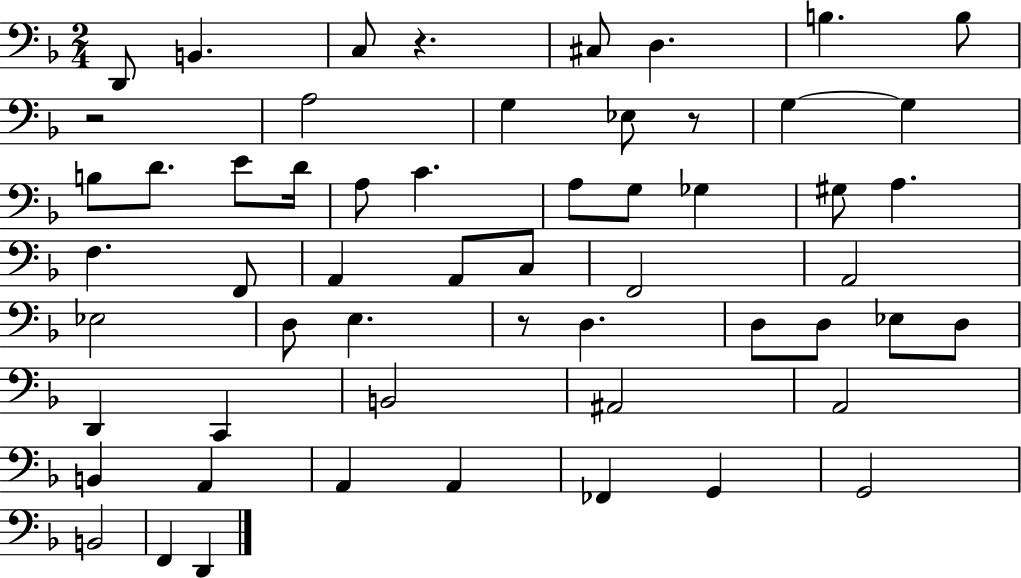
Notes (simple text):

D2/e B2/q. C3/e R/q. C#3/e D3/q. B3/q. B3/e R/h A3/h G3/q Eb3/e R/e G3/q G3/q B3/e D4/e. E4/e D4/s A3/e C4/q. A3/e G3/e Gb3/q G#3/e A3/q. F3/q. F2/e A2/q A2/e C3/e F2/h A2/h Eb3/h D3/e E3/q. R/e D3/q. D3/e D3/e Eb3/e D3/e D2/q C2/q B2/h A#2/h A2/h B2/q A2/q A2/q A2/q Fb2/q G2/q G2/h B2/h F2/q D2/q